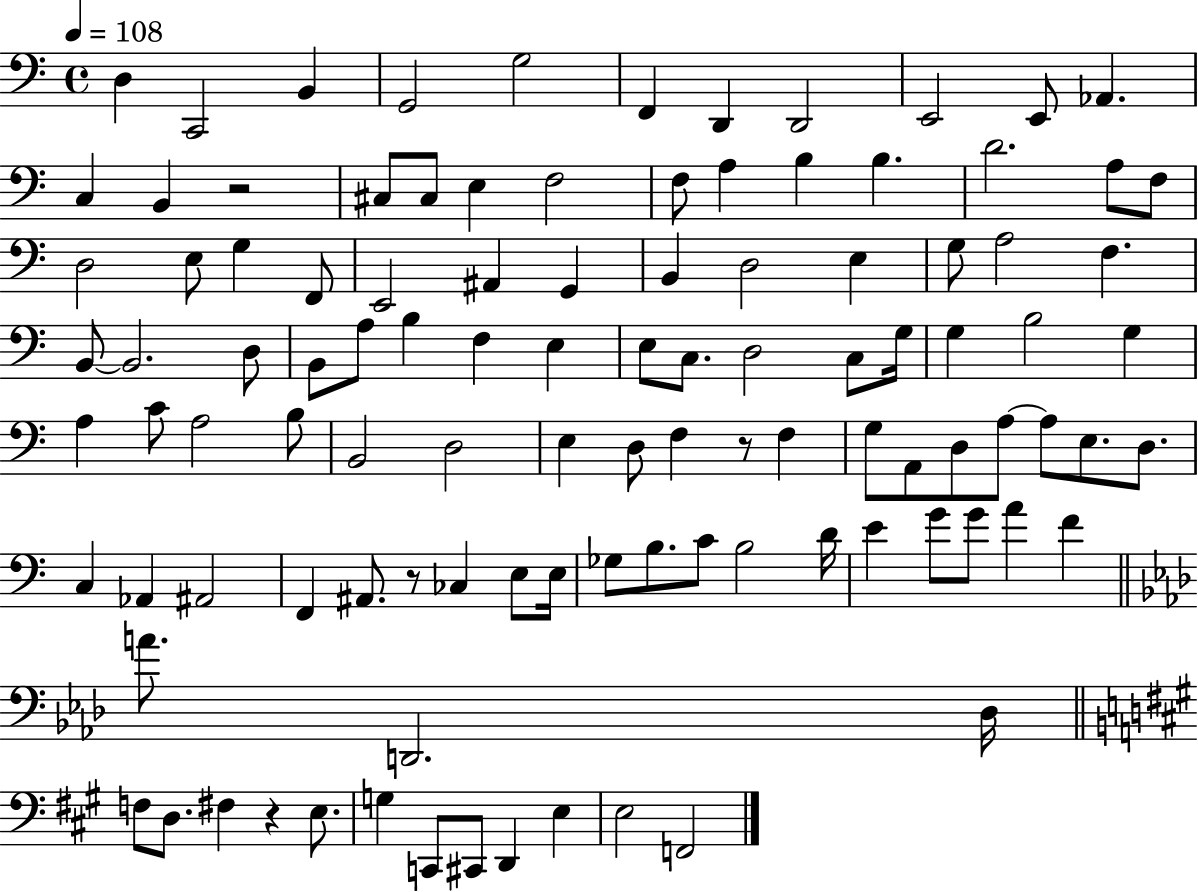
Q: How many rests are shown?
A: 4